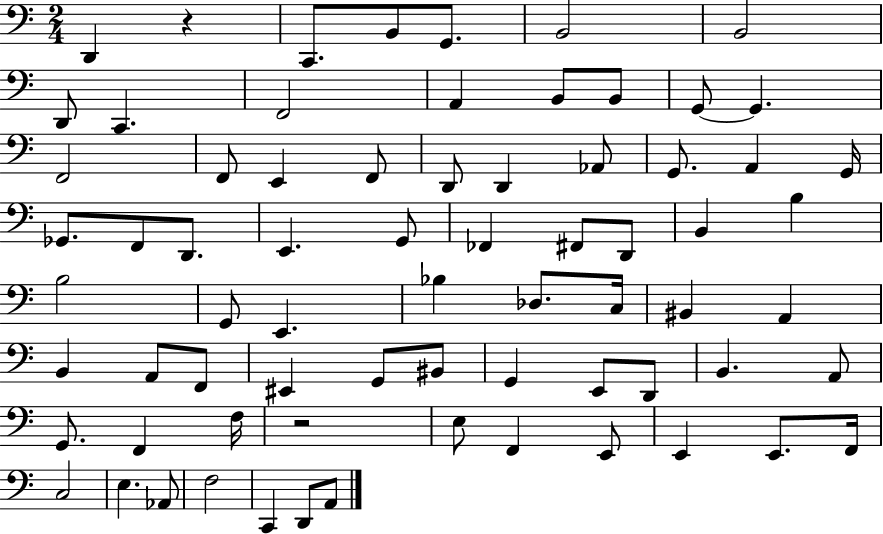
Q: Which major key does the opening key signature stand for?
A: C major